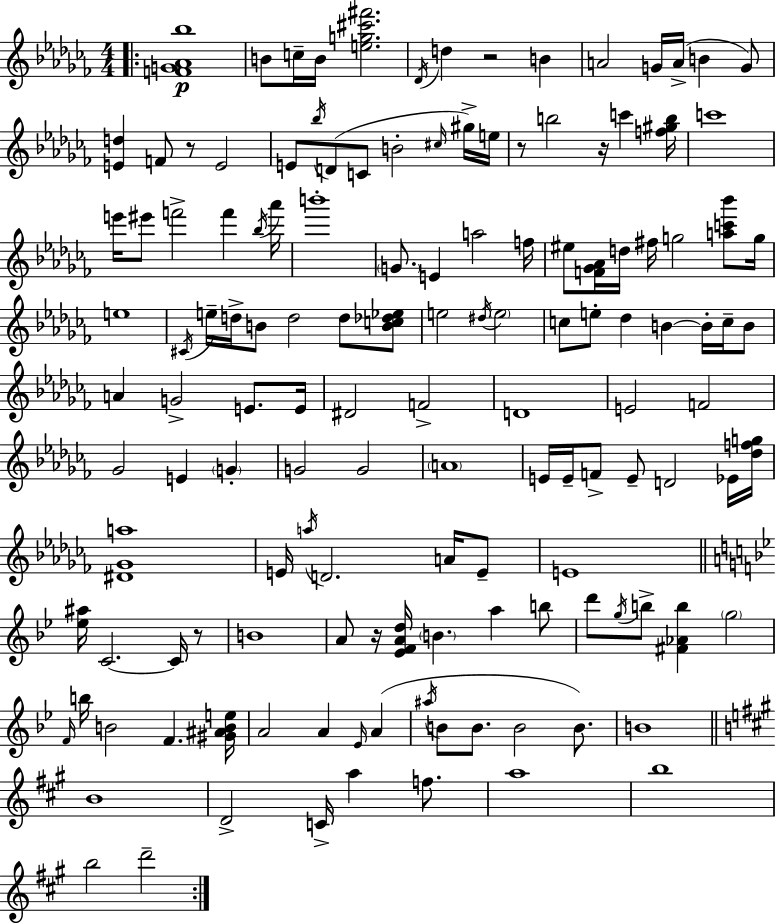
{
  \clef treble
  \numericTimeSignature
  \time 4/4
  \key aes \minor
  \repeat volta 2 { \bar ".|:" <f' g' aes' bes''>1\p | b'8 c''16-- b'16 <e'' g'' cis''' fis'''>2. | \acciaccatura { des'16 } d''4 r2 b'4 | a'2 g'16 a'16->( b'4 g'8) | \break <e' d''>4 f'8 r8 e'2 | e'8 \acciaccatura { bes''16 }( d'8 c'8 b'2-. \grace { cis''16 }) gis''16-> e''16 | r8 b''2 r16 c'''4 <f'' gis'' b''>16 | c'''1 | \break e'''16 eis'''8 f'''2-> f'''4 \acciaccatura { bes''16 } aes'''16 | b'''1-. | \parenthesize g'8. e'4 a''2 f''16 | eis''8 <f' ges' aes'>16 d''16 fis''16 g''2 <a'' c''' bes'''>8 g''16 | \break e''1 | \acciaccatura { cis'16 } e''16-- d''16-> b'8 d''2 d''8 <b' c'' des'' ees''>8 | e''2 \acciaccatura { dis''16 } \parenthesize e''2 | c''8 e''8-. des''4 b'4~ b'16-. c''16-- b'8 | \break a'4 g'2-> e'8. e'16 | dis'2 f'2-> | d'1 | e'2 f'2 | \break ges'2 e'4 \parenthesize g'4-. | g'2 g'2 | \parenthesize a'1 | e'16 e'16-- f'8-> e'8-- d'2 ees'16 <des'' f'' g''>16 | \break <dis' ges' a''>1 | e'16 \acciaccatura { a''16 } d'2. a'16 e'8-- | e'1 | \bar "||" \break \key bes \major <ees'' ais''>16 c'2.~ c'16 r8 | b'1 | a'8 r16 <ees' f' a' d''>16 \parenthesize b'4. a''4 b''8 | d'''8 \acciaccatura { g''16 } b''8-> <fis' aes' b''>4 \parenthesize g''2 | \break \grace { f'16 } b''16 b'2 f'4. <gis' ais' b' e''>16 | a'2 a'4 \grace { ees'16 } a'4( | \acciaccatura { ais''16 } b'8 b'8. b'2 b'8.) | b'1 | \break \bar "||" \break \key a \major b'1 | d'2-> c'16-> a''4 f''8. | a''1 | b''1 | \break b''2 d'''2-- | }
}